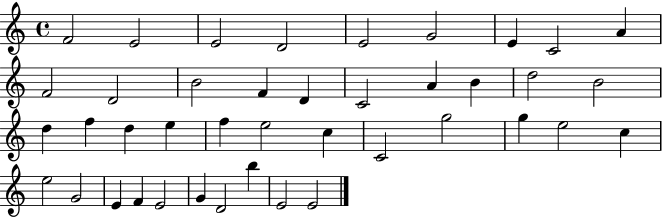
F4/h E4/h E4/h D4/h E4/h G4/h E4/q C4/h A4/q F4/h D4/h B4/h F4/q D4/q C4/h A4/q B4/q D5/h B4/h D5/q F5/q D5/q E5/q F5/q E5/h C5/q C4/h G5/h G5/q E5/h C5/q E5/h G4/h E4/q F4/q E4/h G4/q D4/h B5/q E4/h E4/h